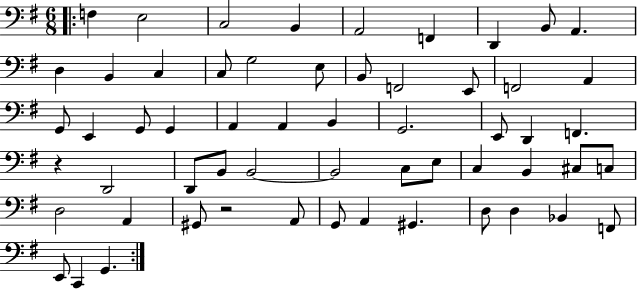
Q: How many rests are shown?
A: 2